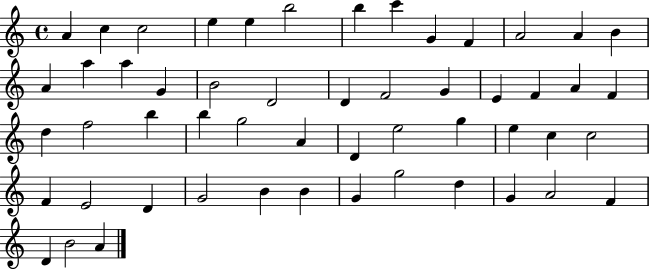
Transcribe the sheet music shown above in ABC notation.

X:1
T:
M:C
L:1/8
K:C
A2 c2 c4 | e2 e2 b4 | b2 c'2 G2 F2 | A4 A2 B2 |
A2 a2 a2 G2 | B4 D4 | D2 F4 G2 | E2 F2 A2 F2 |
d2 f4 b2 | b2 g4 A2 | D2 e4 g2 | e2 c2 c4 |
F2 E4 D2 | G4 B2 B2 | G2 g4 d2 | G2 A4 F2 |
D2 B4 A2 |]